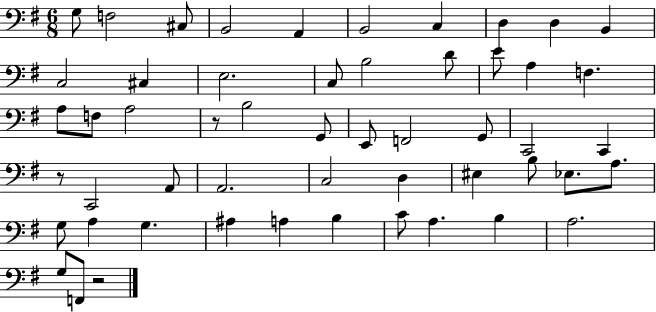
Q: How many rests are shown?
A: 3